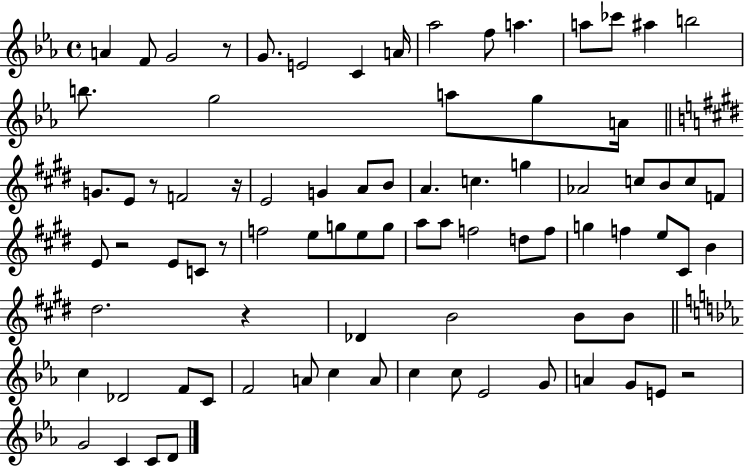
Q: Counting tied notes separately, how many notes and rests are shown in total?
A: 83